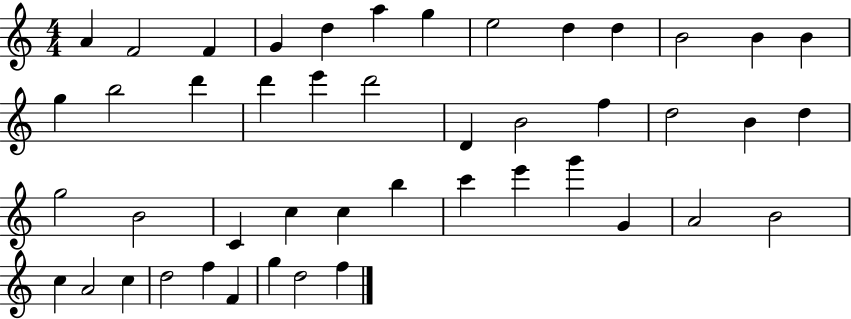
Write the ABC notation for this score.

X:1
T:
M:4/4
L:1/8
K:C
A2 F4 F2 | G2 d2 a2 g2 | e4 d2 d2 | B4 B2 B2 |
g2 b4 d'2 | d'2 e'2 d'4 | D2 B4 f2 | d4 B2 d2 |
g4 B4 | C2 c2 c2 b2 | c'2 e'2 g'2 G2 | A4 B4 |
c2 A4 c2 | d4 f2 F2 | g2 d4 f2 |]